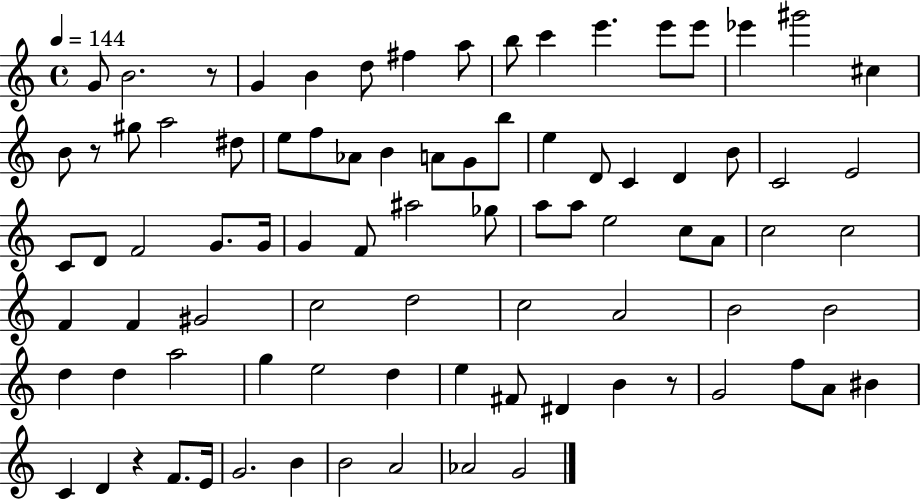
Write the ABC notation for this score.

X:1
T:
M:C
L:1/8
Q:1/4=144
K:C
G B6 z | G2 B2 d ^f2 a | b c'2 e'3 e' e' | _e'2 ^g'4 ^c2 |
B z ^g a4 ^d | e f _A B2 =A G b | e2 D C2 D2 B | C4 E4 |
C D F4 G3/2 G/2 | G2 F ^a4 _g | a a e4 c A | c4 c4 |
F2 F2 ^G4 | c4 d4 | c4 A4 | B4 B4 |
d2 d2 a4 | g2 e4 d2 | e2 ^F ^D2 B2 z | G4 f A ^B2 |
C2 D2 z2 F3/2 E/2 | G6 B2 | B4 A4 | _A4 G4 |]